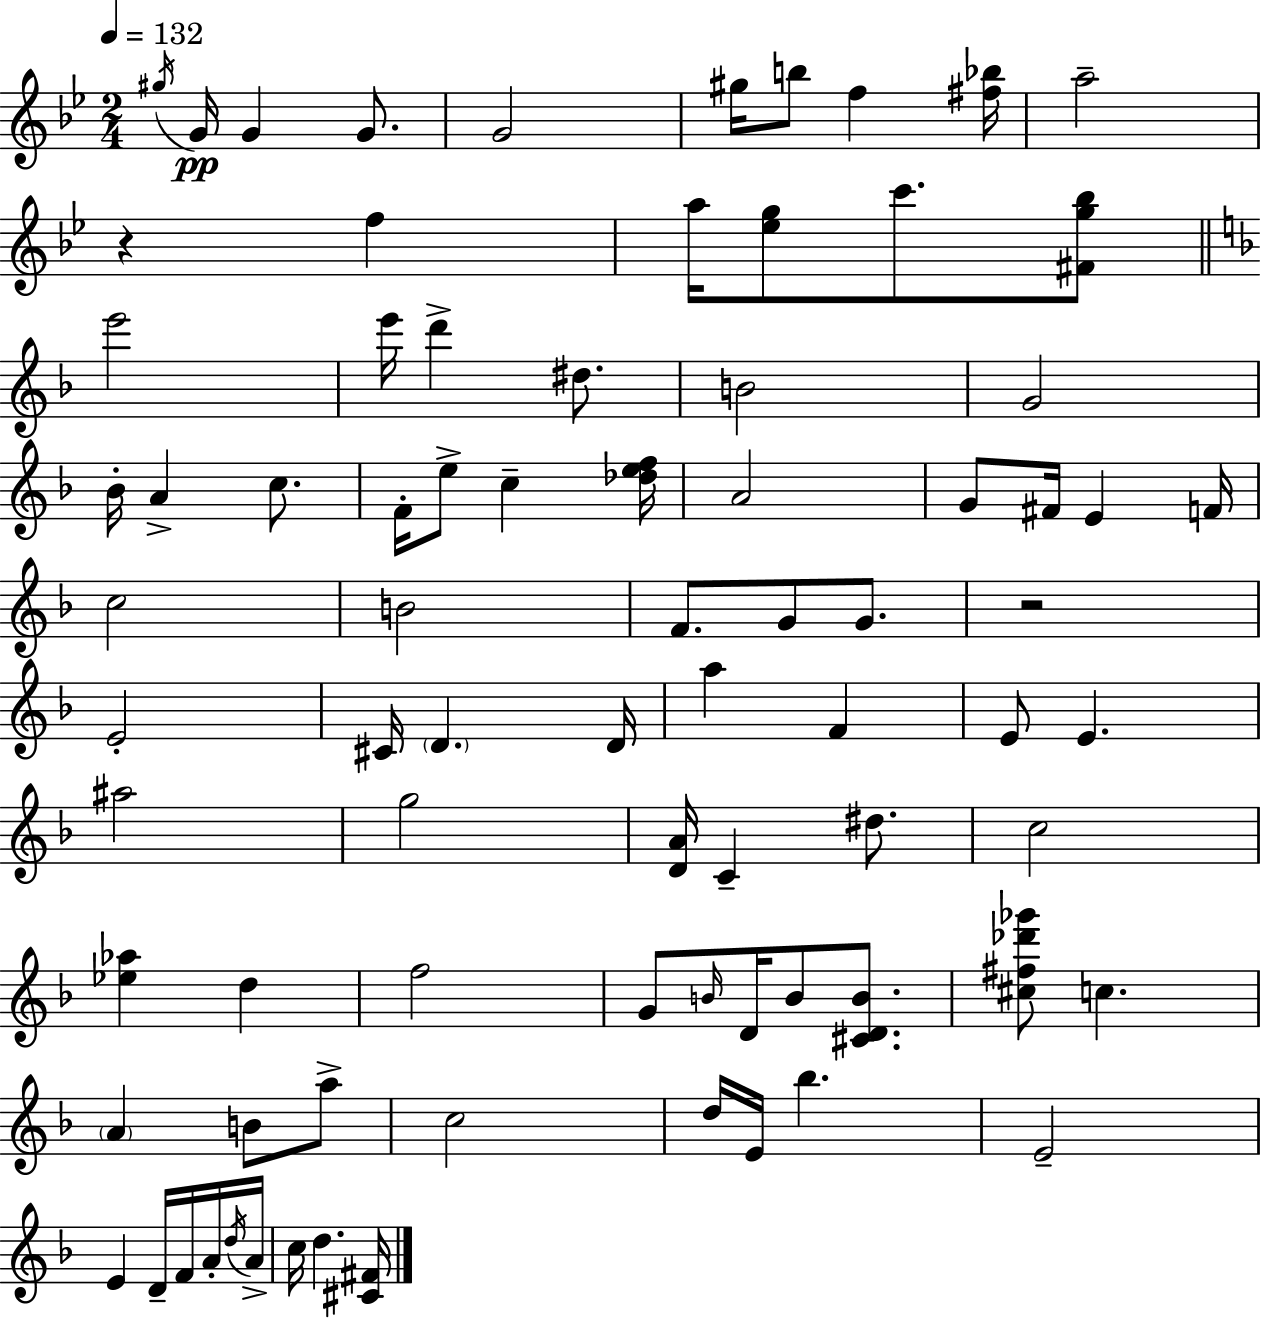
X:1
T:
M:2/4
L:1/8
Q:1/4=132
K:Bb
{/^g/2} !pp!=G/2 =G2 =G3/2 | G4 | ^g/2 =b f2 [^f_b]/2 | !tenuto!a4 |
z2 f2 | a/2 [eg] c'3/2 [^Fgb] ||
K:F
e'4 | e'/2 !accent!d'2 ^d3/2 | =B4 | G4 |
.B/2 !accent!A2 c3/2 | .F/2 !accent!e !tenuto!c2 [_def]/2 | A4 | G ^F/2 E2 =F/2 |
c4 | =B4 | F3/2 G G3/2 | z4 |
.E4 | ^C/2 D3 D/2 | a2 F2 | E E3 |
^a4 | g4 | [DA]/2 !tenuto!C2 ^d3/2 | c4 |
[_e_a]2 d2 | f4 | G {=B/2} D/2 =B [^CD=B]3/2 | [^c^f_d'_g'] =c3 |
A2 =B !accent!a | c4 | d/2 E/2 b3 | !tenuto!E4 |
E2 !tenuto!D/2 F/2 .A/2 {/d/2} !accent!A/2 | c/2 d3 [^C^F]/2 |]